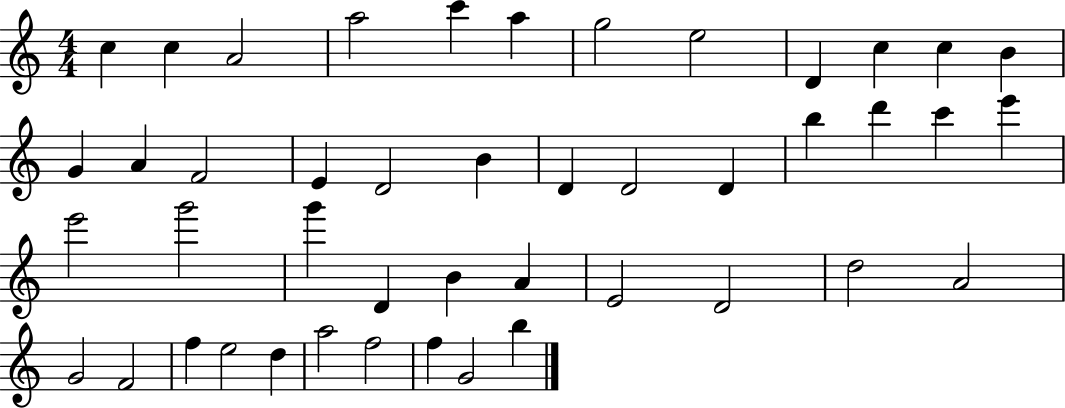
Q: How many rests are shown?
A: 0